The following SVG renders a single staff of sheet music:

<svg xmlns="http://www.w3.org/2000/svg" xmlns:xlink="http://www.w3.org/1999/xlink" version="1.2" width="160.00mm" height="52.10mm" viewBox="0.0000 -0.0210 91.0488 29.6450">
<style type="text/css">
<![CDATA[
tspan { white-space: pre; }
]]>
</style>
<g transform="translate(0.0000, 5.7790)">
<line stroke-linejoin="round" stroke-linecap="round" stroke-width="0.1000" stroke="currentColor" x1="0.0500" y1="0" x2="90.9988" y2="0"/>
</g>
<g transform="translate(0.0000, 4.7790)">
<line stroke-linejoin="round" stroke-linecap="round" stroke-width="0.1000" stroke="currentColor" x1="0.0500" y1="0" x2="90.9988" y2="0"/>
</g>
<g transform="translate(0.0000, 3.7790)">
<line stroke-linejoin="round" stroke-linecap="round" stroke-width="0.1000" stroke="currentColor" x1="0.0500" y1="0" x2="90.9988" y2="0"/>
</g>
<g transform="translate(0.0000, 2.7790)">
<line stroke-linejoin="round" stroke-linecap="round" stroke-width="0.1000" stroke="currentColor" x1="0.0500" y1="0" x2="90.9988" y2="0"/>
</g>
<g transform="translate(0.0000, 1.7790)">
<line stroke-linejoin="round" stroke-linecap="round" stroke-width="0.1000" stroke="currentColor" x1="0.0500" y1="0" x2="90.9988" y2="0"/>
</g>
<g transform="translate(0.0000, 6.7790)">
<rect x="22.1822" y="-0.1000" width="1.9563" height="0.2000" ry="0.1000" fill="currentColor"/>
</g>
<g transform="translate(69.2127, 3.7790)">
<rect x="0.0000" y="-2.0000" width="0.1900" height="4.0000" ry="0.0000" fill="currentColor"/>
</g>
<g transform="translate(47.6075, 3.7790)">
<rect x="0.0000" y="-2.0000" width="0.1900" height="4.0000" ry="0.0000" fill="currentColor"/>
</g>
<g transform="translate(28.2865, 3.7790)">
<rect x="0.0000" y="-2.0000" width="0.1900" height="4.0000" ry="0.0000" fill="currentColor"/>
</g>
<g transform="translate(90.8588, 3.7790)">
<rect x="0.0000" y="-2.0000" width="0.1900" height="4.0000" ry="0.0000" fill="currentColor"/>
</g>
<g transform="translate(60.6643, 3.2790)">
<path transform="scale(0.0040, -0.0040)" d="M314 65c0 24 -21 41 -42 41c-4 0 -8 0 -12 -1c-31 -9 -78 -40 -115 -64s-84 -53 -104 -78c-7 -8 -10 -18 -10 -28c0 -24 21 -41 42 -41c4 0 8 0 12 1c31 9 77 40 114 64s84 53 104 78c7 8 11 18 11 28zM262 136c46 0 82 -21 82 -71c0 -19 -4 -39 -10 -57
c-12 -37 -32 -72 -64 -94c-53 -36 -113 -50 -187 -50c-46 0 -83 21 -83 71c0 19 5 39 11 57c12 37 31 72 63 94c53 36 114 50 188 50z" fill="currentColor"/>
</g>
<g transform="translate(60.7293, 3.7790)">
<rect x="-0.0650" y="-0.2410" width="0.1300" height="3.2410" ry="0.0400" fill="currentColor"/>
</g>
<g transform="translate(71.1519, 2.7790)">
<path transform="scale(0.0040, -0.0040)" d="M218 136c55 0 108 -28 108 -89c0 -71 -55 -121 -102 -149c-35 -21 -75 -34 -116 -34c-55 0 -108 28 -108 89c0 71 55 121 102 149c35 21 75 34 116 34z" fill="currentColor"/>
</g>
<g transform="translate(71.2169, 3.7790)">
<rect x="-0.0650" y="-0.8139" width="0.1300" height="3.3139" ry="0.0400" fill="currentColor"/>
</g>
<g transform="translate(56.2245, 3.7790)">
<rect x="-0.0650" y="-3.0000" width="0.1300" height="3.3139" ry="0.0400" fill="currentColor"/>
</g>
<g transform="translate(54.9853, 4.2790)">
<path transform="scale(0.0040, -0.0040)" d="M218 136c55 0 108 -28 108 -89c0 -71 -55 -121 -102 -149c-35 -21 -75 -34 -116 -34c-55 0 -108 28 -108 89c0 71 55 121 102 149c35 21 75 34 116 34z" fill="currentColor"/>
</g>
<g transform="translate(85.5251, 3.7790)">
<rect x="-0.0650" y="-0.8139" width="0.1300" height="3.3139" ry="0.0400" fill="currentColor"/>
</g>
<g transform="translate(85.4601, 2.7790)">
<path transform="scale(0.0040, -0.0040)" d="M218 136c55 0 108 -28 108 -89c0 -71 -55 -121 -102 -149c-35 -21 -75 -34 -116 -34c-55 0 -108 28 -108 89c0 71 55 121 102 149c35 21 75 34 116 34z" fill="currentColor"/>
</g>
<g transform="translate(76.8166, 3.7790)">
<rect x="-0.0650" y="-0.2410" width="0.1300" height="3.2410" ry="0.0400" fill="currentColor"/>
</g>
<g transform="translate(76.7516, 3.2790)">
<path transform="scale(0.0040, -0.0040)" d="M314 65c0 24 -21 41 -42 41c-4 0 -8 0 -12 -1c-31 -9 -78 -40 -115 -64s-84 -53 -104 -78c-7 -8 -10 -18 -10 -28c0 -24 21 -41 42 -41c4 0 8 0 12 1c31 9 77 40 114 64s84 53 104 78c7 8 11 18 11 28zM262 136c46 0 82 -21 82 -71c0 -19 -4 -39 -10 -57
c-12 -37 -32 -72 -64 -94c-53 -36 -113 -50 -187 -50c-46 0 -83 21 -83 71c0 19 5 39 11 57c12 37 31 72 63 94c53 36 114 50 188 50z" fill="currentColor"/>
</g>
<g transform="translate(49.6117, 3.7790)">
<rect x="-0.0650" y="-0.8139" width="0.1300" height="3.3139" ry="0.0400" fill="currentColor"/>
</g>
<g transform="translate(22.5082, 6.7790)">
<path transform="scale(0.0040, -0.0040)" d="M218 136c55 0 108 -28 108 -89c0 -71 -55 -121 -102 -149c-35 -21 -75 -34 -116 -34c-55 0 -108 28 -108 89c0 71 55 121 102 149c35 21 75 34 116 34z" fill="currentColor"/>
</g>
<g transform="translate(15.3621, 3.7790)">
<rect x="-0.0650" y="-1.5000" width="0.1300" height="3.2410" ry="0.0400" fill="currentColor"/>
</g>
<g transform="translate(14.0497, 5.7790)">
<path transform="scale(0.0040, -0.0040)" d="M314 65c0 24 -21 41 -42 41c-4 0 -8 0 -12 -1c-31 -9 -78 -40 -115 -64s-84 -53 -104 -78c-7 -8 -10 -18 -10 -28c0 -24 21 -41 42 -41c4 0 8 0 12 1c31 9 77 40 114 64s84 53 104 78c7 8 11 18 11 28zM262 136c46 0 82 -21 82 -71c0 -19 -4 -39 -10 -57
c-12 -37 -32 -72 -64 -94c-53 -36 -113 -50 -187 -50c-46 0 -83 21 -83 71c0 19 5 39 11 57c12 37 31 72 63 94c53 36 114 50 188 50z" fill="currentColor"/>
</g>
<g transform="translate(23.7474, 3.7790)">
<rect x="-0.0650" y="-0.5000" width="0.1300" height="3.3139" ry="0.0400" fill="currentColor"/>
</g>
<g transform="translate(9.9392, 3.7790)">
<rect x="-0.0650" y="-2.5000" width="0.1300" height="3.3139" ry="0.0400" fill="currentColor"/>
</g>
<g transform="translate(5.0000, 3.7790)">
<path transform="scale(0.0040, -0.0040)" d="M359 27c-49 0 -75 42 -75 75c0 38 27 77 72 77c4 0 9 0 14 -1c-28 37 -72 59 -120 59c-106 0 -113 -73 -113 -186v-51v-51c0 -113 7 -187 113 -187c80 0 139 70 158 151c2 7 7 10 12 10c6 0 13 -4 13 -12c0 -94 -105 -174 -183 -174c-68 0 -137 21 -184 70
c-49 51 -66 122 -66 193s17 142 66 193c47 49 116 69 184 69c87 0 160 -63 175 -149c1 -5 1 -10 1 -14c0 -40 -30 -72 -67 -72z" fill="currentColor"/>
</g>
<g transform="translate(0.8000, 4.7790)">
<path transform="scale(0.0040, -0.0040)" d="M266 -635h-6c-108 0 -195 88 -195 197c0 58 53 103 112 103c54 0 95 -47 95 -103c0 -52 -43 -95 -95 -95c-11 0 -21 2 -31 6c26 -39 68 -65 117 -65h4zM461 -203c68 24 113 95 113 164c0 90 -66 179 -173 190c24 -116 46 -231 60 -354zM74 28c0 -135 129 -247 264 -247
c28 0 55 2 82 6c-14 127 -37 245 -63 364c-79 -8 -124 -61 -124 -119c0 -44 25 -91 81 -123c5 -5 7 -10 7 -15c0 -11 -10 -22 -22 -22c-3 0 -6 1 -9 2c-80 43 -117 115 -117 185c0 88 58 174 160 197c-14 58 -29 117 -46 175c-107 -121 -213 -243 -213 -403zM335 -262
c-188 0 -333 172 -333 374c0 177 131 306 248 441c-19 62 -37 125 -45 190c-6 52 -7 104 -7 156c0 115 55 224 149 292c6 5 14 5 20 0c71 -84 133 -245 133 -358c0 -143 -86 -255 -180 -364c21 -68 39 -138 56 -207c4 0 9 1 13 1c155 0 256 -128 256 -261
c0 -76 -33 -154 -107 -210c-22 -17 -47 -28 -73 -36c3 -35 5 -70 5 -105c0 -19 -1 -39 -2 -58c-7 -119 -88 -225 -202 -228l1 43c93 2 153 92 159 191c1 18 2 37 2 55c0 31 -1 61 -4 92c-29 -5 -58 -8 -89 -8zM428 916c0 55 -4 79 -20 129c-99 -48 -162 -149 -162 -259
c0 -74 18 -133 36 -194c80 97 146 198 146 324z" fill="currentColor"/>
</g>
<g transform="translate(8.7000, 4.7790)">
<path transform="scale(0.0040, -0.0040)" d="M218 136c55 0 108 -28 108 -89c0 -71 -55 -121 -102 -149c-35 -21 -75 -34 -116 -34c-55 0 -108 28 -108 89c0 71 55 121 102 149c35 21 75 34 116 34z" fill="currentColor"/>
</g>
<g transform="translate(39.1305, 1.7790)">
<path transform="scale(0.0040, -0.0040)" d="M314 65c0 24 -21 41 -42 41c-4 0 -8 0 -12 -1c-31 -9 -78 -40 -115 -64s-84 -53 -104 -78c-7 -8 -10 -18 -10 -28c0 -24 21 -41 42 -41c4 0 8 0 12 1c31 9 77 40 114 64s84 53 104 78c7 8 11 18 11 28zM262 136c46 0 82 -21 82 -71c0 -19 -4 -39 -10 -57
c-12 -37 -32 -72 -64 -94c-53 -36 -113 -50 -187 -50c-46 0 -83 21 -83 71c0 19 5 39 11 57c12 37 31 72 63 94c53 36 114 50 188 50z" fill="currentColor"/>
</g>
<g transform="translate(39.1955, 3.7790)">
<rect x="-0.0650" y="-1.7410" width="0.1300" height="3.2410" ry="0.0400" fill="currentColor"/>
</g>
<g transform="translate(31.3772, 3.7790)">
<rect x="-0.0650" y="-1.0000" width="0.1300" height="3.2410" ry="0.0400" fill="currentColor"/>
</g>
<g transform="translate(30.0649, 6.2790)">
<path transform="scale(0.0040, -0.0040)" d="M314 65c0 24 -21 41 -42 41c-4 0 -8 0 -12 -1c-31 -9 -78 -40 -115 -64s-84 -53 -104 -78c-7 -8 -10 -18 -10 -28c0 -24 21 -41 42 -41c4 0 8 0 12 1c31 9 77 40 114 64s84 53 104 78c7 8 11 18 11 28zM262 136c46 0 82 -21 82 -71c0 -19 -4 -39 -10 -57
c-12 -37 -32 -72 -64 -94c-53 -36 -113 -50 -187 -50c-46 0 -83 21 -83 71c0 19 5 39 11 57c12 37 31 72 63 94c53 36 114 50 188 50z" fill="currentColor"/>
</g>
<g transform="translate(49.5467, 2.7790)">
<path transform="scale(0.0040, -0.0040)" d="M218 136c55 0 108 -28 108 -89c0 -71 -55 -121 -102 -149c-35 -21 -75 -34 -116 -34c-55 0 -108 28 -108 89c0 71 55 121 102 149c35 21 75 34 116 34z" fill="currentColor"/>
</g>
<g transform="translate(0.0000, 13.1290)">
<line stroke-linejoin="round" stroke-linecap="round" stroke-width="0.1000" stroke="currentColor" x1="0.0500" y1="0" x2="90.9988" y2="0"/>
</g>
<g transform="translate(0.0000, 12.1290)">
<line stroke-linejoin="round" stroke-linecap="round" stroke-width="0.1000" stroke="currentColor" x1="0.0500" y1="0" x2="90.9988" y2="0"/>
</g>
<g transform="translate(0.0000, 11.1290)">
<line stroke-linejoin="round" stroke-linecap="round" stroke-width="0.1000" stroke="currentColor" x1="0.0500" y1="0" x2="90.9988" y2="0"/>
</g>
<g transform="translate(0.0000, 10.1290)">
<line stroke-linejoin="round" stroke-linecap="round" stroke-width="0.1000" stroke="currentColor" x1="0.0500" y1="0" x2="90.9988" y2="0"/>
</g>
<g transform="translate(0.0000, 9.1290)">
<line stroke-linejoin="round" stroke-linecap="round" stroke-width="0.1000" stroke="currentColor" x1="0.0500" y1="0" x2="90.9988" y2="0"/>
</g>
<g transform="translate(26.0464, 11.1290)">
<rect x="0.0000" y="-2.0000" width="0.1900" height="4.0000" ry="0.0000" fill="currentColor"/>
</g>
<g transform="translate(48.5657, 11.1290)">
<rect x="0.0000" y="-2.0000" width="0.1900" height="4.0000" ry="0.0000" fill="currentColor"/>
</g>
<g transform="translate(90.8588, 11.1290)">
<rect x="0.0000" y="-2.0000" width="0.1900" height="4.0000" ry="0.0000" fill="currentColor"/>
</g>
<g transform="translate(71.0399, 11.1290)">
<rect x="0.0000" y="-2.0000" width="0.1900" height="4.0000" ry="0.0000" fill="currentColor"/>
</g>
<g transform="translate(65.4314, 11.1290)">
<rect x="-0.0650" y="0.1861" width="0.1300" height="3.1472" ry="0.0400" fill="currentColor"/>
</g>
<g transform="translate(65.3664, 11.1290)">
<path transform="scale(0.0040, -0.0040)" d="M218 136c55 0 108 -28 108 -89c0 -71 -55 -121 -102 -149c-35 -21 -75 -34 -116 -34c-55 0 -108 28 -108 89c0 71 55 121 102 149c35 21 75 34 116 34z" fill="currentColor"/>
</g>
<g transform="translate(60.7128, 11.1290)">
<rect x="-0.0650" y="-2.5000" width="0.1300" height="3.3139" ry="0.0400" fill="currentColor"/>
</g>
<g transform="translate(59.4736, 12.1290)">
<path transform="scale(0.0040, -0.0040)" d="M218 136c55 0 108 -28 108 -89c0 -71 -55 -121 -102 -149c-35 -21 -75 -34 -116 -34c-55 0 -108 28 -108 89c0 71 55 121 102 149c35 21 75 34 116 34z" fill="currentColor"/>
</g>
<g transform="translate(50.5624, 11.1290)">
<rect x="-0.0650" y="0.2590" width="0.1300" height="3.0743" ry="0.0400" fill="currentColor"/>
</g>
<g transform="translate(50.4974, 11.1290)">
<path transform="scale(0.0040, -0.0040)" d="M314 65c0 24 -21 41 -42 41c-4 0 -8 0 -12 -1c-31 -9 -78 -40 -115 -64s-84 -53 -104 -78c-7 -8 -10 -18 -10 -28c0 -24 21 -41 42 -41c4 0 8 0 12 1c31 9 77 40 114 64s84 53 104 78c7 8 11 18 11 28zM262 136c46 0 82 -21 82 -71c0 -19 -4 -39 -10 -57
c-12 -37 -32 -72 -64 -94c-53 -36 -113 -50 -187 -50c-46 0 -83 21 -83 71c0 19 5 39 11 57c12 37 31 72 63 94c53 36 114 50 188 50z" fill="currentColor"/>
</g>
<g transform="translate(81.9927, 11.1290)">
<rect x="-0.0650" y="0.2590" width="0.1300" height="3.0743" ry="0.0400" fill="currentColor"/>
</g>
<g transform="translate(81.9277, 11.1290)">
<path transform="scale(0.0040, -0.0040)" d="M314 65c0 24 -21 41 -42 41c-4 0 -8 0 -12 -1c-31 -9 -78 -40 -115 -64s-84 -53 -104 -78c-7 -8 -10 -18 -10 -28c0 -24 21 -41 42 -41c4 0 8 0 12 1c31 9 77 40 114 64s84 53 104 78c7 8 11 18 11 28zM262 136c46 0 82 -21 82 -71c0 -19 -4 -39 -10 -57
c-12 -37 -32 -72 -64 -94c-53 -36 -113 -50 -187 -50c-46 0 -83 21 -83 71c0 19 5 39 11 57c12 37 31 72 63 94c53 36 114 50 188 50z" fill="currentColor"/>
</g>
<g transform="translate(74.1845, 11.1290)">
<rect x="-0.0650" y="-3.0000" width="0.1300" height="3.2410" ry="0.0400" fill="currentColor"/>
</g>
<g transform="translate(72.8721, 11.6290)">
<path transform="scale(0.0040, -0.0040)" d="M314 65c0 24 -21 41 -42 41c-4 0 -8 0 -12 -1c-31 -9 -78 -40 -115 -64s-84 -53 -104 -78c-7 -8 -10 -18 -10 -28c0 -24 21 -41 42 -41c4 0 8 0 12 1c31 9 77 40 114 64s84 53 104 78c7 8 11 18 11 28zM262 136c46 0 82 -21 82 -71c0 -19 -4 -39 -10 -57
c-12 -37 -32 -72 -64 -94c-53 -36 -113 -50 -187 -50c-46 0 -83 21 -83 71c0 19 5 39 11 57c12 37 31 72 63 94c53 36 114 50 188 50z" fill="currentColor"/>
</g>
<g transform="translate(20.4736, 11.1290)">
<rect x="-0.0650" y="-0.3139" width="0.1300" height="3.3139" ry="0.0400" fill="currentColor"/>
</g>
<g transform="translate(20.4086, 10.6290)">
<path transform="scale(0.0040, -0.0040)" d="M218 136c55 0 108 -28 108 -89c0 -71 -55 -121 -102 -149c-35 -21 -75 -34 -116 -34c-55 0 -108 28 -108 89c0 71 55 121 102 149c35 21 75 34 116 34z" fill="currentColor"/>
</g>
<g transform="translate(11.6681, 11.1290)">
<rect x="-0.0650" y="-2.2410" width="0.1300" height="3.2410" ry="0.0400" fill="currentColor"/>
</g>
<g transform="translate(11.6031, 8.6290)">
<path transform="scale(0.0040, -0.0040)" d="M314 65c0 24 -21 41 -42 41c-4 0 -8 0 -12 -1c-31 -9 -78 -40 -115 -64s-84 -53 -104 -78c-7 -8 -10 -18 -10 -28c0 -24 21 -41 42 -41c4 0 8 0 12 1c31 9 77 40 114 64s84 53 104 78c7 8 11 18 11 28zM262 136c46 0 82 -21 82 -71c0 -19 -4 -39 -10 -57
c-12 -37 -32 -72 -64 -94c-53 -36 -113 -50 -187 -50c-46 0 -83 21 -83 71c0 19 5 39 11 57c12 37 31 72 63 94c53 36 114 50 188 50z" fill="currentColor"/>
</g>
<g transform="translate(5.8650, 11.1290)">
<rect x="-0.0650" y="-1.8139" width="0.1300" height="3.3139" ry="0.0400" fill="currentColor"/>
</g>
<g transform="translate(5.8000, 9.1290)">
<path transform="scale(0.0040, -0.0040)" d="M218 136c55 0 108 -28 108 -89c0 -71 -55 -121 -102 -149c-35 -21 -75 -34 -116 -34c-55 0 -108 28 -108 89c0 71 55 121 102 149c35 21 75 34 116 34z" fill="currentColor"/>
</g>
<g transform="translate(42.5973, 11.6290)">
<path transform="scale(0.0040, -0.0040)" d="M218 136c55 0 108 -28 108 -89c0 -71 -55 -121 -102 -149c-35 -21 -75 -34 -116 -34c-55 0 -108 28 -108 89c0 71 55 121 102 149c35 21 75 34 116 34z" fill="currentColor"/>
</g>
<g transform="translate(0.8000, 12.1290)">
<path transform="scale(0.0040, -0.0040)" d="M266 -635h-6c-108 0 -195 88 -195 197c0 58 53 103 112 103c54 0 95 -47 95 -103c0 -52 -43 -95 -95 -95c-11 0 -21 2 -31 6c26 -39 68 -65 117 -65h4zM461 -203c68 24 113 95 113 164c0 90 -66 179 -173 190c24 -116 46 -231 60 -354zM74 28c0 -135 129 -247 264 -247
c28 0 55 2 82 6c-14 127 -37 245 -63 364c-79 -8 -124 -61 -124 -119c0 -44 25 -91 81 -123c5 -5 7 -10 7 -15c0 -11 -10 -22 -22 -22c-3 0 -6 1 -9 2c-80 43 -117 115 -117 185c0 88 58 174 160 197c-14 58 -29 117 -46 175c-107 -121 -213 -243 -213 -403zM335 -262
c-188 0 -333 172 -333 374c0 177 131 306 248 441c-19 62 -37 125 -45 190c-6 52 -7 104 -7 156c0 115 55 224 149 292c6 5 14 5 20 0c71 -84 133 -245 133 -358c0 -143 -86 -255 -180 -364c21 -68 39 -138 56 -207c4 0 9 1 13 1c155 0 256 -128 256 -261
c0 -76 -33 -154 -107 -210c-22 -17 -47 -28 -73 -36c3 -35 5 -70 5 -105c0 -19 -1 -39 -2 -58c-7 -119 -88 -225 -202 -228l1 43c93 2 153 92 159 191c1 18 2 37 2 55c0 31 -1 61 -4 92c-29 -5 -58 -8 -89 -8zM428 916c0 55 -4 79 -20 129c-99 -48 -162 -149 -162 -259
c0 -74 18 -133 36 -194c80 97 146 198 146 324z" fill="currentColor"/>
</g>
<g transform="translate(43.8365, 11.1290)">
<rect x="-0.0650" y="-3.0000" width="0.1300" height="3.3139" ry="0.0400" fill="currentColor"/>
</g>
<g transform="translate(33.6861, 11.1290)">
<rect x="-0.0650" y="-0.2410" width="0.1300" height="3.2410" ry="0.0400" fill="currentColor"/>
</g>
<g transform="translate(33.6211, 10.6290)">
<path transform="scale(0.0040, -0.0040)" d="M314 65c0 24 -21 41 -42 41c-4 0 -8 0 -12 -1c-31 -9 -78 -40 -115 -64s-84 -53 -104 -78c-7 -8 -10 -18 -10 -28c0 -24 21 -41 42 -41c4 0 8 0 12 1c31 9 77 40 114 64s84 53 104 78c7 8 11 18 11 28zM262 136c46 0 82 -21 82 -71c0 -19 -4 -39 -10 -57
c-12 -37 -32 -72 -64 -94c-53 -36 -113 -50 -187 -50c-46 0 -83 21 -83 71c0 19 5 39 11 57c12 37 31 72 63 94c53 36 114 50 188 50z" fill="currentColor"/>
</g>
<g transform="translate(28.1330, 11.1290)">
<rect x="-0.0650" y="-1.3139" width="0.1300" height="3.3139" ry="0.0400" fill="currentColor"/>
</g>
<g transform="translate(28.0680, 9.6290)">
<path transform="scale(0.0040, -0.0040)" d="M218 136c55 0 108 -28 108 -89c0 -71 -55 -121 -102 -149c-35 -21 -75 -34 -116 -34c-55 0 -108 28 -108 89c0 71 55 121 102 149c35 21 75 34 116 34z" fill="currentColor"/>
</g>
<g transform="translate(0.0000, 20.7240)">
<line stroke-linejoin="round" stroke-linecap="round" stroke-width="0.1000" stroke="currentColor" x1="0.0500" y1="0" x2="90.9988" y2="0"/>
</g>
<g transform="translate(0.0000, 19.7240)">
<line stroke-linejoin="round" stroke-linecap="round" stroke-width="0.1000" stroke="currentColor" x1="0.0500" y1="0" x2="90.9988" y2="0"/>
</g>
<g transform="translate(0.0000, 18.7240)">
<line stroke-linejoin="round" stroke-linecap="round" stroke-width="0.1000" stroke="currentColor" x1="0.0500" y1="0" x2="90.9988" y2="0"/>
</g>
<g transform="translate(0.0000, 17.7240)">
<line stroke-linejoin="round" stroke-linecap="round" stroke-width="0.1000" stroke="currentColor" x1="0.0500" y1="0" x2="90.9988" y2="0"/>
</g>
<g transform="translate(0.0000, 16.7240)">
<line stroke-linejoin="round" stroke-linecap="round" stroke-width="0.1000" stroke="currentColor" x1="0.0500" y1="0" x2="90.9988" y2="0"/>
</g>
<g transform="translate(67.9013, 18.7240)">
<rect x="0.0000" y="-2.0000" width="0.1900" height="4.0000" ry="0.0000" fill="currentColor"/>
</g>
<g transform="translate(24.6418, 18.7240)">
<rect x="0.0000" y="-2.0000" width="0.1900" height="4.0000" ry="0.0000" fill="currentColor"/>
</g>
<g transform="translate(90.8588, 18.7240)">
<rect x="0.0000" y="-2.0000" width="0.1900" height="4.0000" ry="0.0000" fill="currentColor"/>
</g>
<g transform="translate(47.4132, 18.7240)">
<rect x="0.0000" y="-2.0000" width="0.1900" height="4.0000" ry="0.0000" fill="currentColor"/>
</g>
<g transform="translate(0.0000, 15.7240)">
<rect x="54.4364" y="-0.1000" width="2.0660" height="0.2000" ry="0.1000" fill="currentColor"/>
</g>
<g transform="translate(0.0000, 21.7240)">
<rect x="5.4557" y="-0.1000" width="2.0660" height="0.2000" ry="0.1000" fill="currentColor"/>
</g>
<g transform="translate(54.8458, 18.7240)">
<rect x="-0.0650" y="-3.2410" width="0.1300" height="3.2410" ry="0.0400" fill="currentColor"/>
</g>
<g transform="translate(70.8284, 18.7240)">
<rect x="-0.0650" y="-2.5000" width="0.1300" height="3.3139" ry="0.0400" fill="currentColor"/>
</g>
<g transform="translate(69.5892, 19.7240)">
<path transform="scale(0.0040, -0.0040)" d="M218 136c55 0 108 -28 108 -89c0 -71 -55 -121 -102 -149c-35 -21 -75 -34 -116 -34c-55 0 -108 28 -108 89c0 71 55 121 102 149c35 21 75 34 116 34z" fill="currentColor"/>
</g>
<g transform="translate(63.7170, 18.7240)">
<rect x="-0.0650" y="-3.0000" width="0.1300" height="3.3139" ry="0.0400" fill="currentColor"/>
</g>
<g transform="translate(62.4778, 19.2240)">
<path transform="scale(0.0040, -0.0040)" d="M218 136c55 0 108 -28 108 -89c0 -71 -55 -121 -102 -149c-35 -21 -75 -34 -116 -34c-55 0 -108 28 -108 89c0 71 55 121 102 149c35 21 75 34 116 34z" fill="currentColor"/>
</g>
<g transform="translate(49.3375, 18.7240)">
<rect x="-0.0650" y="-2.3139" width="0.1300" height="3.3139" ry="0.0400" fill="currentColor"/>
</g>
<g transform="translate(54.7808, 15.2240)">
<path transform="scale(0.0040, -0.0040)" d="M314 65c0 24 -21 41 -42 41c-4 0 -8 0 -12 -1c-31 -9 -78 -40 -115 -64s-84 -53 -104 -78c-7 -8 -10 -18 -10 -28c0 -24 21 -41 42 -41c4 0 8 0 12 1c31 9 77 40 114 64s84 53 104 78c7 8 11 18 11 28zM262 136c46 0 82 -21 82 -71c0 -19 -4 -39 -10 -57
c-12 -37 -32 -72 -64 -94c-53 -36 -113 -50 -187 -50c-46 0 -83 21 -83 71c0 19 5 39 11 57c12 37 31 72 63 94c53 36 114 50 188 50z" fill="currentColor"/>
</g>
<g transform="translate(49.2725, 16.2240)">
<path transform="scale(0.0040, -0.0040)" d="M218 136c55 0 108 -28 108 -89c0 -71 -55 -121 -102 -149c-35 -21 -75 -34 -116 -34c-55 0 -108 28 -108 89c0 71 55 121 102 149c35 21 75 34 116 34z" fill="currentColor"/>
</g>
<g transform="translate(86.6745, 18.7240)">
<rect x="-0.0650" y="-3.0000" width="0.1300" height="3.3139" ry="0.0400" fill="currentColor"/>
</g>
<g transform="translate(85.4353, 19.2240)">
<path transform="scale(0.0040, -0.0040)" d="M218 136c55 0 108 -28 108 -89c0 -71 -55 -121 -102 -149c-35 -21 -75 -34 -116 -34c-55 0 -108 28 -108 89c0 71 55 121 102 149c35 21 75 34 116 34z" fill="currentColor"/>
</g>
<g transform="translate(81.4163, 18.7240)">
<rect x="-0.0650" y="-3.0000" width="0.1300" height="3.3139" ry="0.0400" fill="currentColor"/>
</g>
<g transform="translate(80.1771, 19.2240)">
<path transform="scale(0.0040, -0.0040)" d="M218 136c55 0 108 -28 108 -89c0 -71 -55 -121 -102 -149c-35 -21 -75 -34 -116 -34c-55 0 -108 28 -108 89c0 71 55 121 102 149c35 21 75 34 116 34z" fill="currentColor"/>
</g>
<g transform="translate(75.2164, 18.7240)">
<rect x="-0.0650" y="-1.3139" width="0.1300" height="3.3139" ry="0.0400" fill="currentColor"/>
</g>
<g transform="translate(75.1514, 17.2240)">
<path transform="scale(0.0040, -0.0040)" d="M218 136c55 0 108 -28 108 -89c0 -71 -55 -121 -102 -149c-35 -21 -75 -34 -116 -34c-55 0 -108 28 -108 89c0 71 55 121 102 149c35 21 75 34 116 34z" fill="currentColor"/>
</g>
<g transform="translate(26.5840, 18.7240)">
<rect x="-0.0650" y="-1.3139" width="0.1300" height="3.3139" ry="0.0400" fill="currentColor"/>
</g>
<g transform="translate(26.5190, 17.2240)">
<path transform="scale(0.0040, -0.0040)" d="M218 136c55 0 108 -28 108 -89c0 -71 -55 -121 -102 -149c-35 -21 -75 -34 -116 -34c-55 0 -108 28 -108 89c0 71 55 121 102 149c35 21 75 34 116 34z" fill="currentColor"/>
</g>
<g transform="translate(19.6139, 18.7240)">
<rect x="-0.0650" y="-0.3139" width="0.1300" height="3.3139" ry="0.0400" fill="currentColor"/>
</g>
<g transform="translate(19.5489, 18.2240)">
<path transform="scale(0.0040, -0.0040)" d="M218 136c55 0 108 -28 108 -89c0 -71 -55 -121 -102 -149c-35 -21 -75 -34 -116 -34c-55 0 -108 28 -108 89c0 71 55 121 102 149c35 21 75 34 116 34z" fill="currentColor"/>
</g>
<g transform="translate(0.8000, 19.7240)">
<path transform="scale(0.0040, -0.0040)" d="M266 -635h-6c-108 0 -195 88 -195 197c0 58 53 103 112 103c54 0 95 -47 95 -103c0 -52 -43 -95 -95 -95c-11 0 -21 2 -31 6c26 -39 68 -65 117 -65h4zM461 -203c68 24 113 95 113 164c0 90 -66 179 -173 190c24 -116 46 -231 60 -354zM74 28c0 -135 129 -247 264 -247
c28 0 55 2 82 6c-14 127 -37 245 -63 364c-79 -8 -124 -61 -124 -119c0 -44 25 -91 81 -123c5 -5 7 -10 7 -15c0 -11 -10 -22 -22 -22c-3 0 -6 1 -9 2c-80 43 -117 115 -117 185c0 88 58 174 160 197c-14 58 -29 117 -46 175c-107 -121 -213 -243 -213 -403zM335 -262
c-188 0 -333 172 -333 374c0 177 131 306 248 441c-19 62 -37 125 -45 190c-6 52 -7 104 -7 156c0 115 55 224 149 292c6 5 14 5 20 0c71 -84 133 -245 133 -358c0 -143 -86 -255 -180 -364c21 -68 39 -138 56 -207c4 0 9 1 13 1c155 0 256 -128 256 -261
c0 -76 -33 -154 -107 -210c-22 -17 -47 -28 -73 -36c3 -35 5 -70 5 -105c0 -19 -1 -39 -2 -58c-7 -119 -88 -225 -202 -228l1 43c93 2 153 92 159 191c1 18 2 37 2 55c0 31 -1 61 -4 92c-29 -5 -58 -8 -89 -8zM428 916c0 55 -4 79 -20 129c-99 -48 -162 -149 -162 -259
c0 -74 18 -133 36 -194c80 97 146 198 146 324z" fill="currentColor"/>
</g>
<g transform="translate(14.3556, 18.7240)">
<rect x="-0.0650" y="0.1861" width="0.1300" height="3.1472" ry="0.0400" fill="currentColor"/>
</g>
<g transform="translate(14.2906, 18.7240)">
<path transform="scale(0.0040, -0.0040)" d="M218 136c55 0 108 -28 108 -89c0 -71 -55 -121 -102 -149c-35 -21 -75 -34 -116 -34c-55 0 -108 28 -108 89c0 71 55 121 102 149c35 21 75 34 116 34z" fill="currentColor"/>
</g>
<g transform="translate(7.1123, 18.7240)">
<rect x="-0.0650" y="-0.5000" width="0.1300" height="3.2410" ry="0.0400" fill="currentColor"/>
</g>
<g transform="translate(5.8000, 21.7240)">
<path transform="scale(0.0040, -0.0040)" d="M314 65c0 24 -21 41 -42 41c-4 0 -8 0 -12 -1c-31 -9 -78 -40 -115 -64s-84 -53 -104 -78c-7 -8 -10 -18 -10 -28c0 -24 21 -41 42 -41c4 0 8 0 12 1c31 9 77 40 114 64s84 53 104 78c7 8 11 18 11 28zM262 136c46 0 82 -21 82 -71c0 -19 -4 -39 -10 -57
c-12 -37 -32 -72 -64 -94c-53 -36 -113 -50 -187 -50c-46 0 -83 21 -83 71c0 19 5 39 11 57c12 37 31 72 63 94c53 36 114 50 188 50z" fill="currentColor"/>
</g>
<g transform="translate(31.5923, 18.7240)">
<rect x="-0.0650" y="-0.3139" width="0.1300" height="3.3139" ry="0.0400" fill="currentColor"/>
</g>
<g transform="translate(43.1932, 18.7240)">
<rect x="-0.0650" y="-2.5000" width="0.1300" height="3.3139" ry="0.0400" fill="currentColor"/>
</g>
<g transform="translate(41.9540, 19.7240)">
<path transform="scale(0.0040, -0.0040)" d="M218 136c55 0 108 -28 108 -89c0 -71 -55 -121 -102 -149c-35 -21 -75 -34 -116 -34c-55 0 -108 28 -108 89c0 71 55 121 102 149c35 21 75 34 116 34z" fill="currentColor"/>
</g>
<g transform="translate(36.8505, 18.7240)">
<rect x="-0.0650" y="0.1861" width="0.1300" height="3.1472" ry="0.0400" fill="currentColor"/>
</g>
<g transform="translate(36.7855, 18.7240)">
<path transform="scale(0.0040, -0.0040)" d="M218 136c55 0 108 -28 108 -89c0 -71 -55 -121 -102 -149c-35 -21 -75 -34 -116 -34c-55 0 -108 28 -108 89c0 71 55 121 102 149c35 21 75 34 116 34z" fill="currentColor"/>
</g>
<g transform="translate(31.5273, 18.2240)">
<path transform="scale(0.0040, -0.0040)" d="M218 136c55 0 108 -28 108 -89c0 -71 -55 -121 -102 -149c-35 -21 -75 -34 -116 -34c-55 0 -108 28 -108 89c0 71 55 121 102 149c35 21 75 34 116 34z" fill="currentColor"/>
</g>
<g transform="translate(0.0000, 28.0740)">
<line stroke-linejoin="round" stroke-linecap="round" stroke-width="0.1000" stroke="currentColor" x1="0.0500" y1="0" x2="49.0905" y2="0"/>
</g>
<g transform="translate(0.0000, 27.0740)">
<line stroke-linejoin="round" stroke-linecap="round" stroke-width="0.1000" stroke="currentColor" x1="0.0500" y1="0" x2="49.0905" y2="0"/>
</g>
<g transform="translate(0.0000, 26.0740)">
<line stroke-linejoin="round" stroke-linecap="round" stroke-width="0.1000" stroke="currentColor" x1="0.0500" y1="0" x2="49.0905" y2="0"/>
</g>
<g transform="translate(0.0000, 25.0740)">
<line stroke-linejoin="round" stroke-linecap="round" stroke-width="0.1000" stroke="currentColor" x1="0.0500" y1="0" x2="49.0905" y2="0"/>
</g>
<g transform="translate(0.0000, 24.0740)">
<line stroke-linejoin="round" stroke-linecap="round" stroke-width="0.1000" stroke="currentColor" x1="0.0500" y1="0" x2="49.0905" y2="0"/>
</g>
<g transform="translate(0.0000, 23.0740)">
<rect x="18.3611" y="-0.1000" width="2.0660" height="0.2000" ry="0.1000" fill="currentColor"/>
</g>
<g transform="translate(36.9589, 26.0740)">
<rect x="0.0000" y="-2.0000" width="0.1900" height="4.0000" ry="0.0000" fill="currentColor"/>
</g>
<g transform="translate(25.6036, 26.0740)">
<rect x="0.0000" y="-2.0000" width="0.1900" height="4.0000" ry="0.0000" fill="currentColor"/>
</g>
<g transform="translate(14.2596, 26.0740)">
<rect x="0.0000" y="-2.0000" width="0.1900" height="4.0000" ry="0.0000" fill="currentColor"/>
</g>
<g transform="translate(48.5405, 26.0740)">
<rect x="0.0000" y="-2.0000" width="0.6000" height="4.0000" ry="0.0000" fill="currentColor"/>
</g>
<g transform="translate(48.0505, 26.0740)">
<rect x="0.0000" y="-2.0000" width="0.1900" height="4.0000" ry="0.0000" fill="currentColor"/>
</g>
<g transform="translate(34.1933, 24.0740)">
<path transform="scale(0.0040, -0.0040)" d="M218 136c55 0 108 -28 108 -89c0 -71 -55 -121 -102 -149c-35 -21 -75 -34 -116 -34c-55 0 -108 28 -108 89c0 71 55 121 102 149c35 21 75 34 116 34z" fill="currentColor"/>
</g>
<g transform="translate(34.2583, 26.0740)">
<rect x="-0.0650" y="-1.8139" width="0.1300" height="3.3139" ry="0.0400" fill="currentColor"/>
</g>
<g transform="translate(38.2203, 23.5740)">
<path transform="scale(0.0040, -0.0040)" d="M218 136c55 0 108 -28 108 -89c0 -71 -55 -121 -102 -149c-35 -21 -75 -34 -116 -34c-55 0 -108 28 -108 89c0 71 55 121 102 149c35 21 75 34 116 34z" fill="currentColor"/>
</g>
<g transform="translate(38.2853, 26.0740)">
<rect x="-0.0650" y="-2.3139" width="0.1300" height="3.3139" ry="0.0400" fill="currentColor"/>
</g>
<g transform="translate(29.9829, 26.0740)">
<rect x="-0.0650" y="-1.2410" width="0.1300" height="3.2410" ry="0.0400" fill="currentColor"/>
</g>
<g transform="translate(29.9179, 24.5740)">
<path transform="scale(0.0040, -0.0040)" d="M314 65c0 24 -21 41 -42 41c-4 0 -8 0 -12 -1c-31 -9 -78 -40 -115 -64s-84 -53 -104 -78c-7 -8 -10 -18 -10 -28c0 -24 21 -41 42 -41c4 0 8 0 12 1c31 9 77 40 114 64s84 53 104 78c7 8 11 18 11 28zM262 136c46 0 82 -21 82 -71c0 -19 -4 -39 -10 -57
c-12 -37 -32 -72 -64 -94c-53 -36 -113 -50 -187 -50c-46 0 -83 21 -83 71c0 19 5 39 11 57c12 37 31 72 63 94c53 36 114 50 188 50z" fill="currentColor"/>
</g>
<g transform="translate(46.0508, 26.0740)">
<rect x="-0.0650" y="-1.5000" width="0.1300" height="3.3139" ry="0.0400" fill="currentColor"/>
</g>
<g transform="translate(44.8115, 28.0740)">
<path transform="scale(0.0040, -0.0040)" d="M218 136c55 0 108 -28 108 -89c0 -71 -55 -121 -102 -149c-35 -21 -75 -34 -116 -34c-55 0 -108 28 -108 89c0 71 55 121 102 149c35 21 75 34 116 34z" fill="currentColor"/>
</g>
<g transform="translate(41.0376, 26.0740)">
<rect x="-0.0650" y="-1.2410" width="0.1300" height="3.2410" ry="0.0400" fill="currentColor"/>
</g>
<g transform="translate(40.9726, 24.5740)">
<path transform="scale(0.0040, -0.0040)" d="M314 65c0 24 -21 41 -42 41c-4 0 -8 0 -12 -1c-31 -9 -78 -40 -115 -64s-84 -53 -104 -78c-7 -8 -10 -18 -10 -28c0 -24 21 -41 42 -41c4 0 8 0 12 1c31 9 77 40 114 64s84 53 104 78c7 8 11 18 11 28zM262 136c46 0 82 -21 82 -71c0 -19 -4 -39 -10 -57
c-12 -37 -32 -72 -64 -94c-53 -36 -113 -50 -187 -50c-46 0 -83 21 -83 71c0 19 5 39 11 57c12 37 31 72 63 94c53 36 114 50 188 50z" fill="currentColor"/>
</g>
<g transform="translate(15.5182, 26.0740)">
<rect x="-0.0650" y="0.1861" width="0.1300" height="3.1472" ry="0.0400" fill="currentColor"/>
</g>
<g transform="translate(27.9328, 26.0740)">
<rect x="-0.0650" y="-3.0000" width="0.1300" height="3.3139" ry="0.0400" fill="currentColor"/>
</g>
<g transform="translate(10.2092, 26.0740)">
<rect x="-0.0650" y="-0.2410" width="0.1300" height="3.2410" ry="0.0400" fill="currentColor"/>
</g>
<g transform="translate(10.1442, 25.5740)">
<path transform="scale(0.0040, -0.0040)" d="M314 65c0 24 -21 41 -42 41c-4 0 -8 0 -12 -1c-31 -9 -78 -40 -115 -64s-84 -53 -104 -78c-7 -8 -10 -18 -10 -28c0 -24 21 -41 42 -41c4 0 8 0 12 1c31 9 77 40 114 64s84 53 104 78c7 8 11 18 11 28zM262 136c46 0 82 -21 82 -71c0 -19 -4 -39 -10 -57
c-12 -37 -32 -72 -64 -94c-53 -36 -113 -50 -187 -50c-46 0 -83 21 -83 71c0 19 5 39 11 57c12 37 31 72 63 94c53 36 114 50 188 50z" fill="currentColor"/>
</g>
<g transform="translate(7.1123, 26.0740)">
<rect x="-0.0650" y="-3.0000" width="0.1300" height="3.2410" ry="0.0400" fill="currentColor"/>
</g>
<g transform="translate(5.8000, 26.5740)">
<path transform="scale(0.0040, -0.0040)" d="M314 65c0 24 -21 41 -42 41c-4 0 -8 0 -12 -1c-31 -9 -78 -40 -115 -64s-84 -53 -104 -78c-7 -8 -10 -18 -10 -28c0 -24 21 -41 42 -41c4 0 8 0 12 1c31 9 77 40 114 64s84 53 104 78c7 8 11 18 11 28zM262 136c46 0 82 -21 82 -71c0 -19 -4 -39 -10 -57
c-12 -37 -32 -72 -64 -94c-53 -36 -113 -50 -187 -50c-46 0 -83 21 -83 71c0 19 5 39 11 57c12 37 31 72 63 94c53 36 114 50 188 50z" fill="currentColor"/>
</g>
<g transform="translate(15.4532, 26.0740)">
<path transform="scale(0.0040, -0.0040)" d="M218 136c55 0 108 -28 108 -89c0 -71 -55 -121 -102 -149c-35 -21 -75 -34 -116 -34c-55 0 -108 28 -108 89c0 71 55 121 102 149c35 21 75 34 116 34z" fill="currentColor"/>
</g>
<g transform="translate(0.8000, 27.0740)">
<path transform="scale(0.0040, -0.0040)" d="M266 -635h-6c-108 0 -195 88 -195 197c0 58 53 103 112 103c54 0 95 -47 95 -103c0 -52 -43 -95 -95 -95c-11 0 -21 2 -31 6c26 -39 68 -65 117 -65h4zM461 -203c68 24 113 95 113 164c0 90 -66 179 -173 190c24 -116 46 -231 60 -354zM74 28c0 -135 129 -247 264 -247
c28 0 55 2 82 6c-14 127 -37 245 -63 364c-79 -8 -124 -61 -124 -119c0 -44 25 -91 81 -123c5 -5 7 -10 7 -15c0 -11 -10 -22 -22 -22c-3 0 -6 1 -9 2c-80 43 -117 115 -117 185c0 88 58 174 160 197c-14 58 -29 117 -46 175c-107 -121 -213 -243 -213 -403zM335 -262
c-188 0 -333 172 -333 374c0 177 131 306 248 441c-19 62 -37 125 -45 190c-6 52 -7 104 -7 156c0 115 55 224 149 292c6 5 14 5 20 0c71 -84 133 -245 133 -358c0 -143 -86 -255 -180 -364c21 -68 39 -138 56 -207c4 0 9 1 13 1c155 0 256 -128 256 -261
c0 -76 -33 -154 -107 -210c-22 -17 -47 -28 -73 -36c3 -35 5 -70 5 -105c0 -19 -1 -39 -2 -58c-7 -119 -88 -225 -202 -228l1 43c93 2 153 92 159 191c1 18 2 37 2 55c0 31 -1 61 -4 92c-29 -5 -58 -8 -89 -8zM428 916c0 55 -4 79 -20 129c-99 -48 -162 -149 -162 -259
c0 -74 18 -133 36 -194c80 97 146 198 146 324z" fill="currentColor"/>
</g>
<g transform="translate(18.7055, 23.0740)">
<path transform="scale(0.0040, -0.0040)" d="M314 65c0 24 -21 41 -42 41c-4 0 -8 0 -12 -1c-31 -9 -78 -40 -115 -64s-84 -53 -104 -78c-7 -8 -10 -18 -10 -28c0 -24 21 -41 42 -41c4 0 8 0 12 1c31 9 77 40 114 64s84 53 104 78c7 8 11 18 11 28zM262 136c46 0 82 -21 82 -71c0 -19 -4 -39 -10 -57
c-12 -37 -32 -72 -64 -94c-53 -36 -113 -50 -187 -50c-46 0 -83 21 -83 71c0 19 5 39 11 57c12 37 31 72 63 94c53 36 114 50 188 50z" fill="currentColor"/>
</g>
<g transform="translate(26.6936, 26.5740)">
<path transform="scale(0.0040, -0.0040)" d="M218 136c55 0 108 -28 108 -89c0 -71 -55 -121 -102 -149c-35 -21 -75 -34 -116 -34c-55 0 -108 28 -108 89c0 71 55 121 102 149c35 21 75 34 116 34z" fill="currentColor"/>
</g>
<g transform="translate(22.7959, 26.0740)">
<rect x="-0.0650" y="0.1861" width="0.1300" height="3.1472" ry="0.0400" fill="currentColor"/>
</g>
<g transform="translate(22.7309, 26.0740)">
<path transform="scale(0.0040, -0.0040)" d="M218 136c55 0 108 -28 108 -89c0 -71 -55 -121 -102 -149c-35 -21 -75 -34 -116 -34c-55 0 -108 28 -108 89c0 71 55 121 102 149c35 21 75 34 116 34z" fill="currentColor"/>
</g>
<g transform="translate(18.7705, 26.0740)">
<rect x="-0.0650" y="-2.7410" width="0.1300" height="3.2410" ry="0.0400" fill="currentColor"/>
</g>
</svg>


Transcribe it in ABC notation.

X:1
T:
M:C
L:1/8
K:C
G2 E4 C2 | D4 f4 | d2 A2 c4 | d2 c4 d2 |
f2 g4 c2 | e2 c4 A2 | B4 G2 B2 | A4 B4 |
C4 B2 c2 | e2 c2 B2 G2 | g2 b4 A2 | G2 e2 A2 A2 |
A4 c4 | B2 a4 B2 | A2 e4 f2 | g2 e4 E2 |]